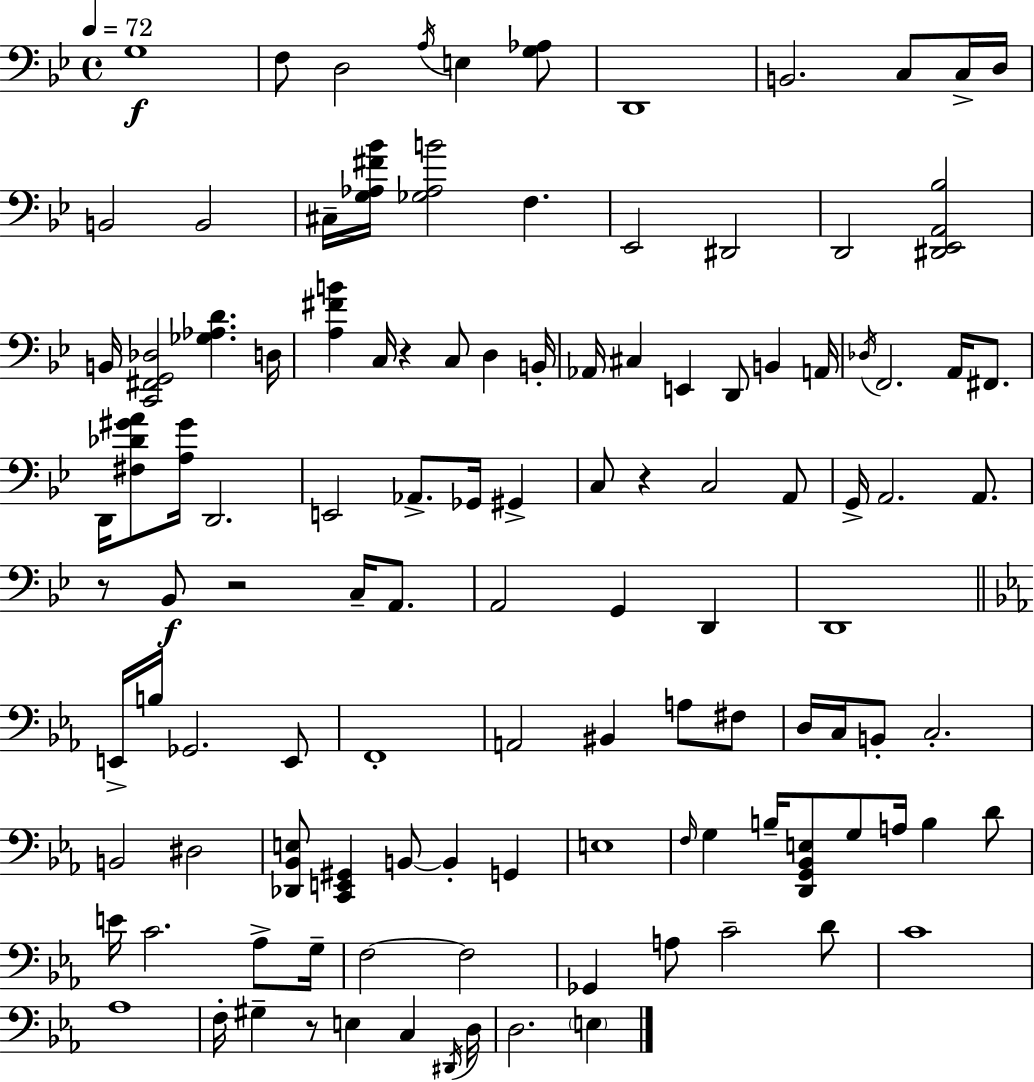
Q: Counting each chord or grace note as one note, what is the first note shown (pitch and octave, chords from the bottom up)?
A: G3